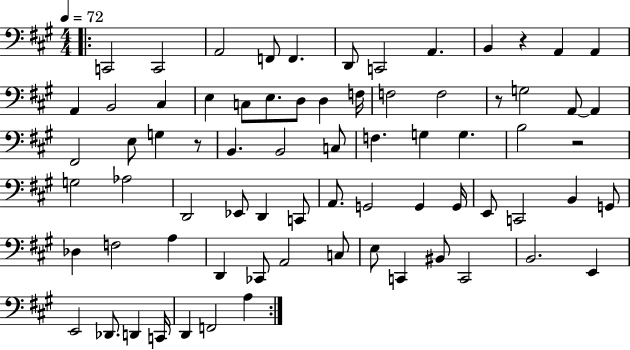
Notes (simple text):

C2/h C2/h A2/h F2/e F2/q. D2/e C2/h A2/q. B2/q R/q A2/q A2/q A2/q B2/h C#3/q E3/q C3/e E3/e. D3/e D3/q F3/s F3/h F3/h R/e G3/h A2/e A2/q F#2/h E3/e G3/q R/e B2/q. B2/h C3/e F3/q. G3/q G3/q. B3/h R/h G3/h Ab3/h D2/h Eb2/e D2/q C2/e A2/e. G2/h G2/q G2/s E2/e C2/h B2/q G2/e Db3/q F3/h A3/q D2/q Cb2/e A2/h C3/e E3/e C2/q B#2/e C2/h B2/h. E2/q E2/h Db2/e. D2/q C2/s D2/q F2/h A3/q